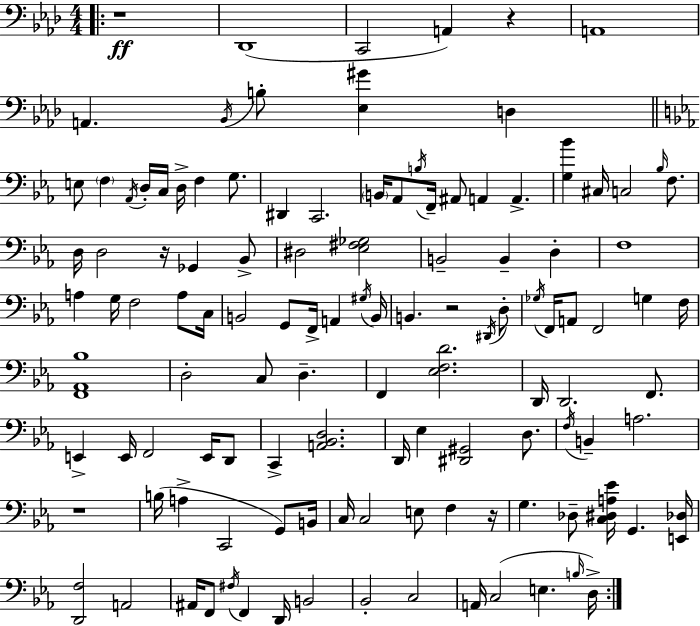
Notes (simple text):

R/w Db2/w C2/h A2/q R/q A2/w A2/q. {Bb2/s} B3/e [Eb3,G#4]/q D3/q E3/e F3/q {Ab2/s} D3/s C3/s D3/s F3/q G3/e. D#2/q C2/h. B2/s Ab2/e {B3/s} F2/s A#2/e A2/q A2/q. [G3,Bb4]/q C#3/s C3/h {Bb3/s} F3/e. D3/s D3/h R/s Gb2/q Bb2/e D#3/h [Eb3,F#3,Gb3]/h B2/h B2/q D3/q F3/w A3/q G3/s F3/h A3/e C3/s B2/h G2/e F2/s A2/q {G#3/s} B2/s B2/q. R/h {D#2/s} D3/e {Gb3/s} F2/s A2/e F2/h G3/q F3/s [F2,Ab2,Bb3]/w D3/h C3/e D3/q. F2/q [Eb3,F3,D4]/h. D2/s D2/h. F2/e. E2/q E2/s F2/h E2/s D2/e C2/q [A2,Bb2,D3]/h. D2/s Eb3/q [D#2,G#2]/h D3/e. {F3/s} B2/q A3/h. R/w B3/s A3/q C2/h G2/e B2/s C3/s C3/h E3/e F3/q R/s G3/q. Db3/e [C3,D#3,A3,Eb4]/s G2/q. [E2,Db3]/s [D2,F3]/h A2/h A#2/s F2/e {F#3/s} F2/q D2/s B2/h Bb2/h C3/h A2/s C3/h E3/q. {B3/s} D3/s